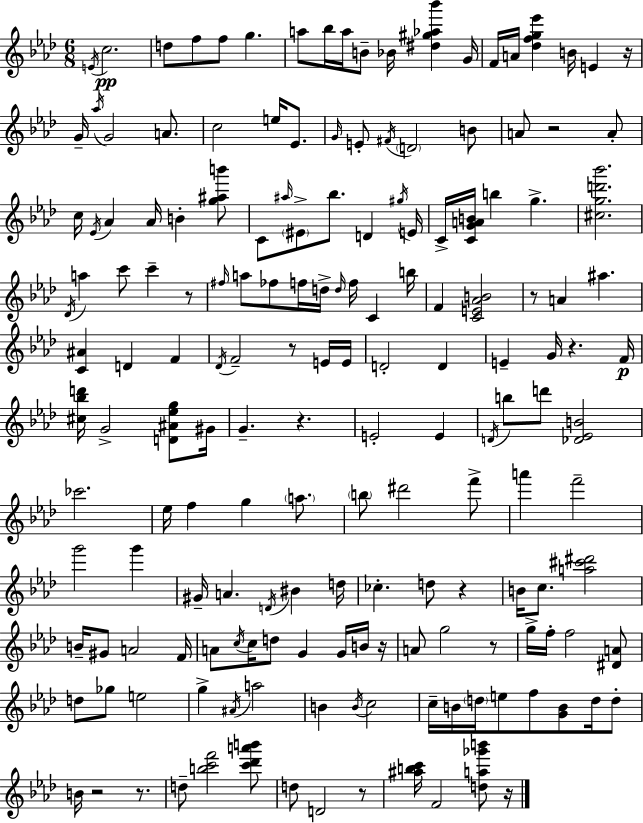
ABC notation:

X:1
T:
M:6/8
L:1/8
K:Ab
{/=E/2} !pp!c6 | =d f f g3 | =a b/2 =a/2 !tenuto!=B _B/2 [^d^g_a_b']2 =G/2 | F/2 =A/2 [dfge']2 =B/2 =E2 z/2 |
!tenuto!G/2 {/a/2} G4 =A3/2 | c4 =e/2 _E3/2 | {G/2} .=E {/^F/2} =D4 =B | =A z4 .=A |
c/2 {/E/2} A2 A/2 .=B2 [g^a=b'] | C {^a/2} !accent!^E b3/2 =D2 {/^g/2} =E/2 | !accent!C/2 [CG=A=B]/2 =b2 !accent!g3 | [^cg=d'b']6 |
{/D/2} =a2 c' !tenuto!c'2 z | {^f/2} =a _f =f/2 !accent!=d/2 {=d/2} =f/2 C2 =b/2 | F2 [C=EA=B]4 | z =A2 ^a3 |
[C^A]2 =D2 F2 | {/D/2} !tenuto!F4 z =E/2 =E/2 | .=D4 =D2 | !tenuto!=E2 G/2 z3 !p!F/2 |
[^cb=d']/2 !accent!G4 [=D^Aeg] ^G/2 | !tenuto!G3 z3 | .=E4 =E2 | {/=D/2} =b =d' [_DE=B]4 |
_c'6 | e/2 f2 g2 =a3/2 | =b ^d'4 !accent!f' | =a'2 !tenuto!f'4 |
g'4 g'2 | !tenuto!^G/2 =A3 {/=D/2} ^B2 =d/2 | ._c3 =d z2 | =B/2 c3/2 [=a^c'^d']4 |
!tenuto!=B/2 ^G =A4 F/2 | =A {/c/2} c/2 =d G2 G/2 =B/2 z/2 | =A g4 z | !accent!g/2 .f/2 f4 [^D=A] |
=d _g =e4 | !accent!g2 {/^A/2} =a4 | =B2 {/=B/2} c4 | !tenuto!c/2 =B/2 =d/2 =e f [G=B] =d/2 .=d |
=B/2 z4 z3/2 | !tenuto!=d [=bc'f']4 [c'_d'=a'=b'] | =d =D4 z | [^a=bc']/2 F4 [=d=a_g'=b'] z/2 |]